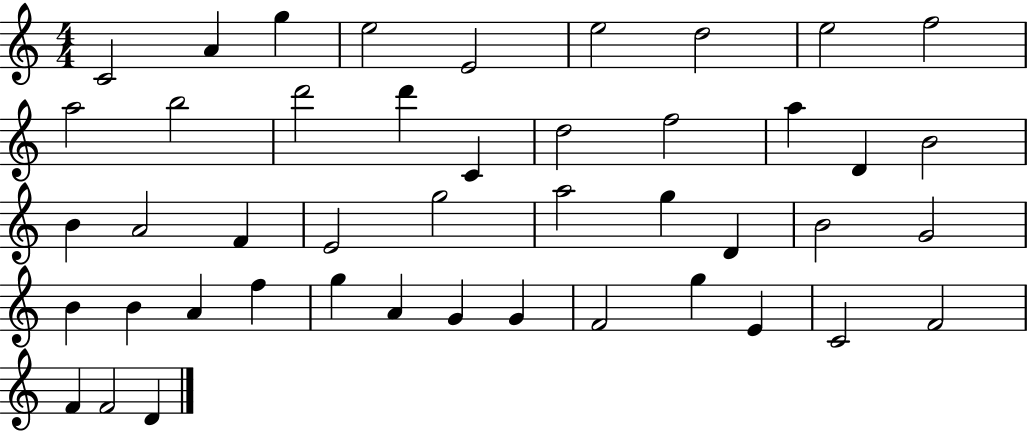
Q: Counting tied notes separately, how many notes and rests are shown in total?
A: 45